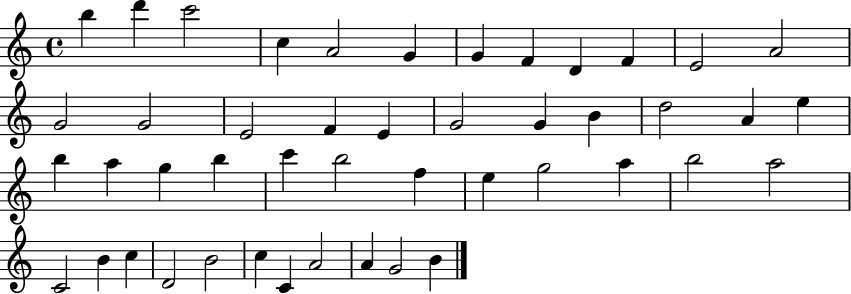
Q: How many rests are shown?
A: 0